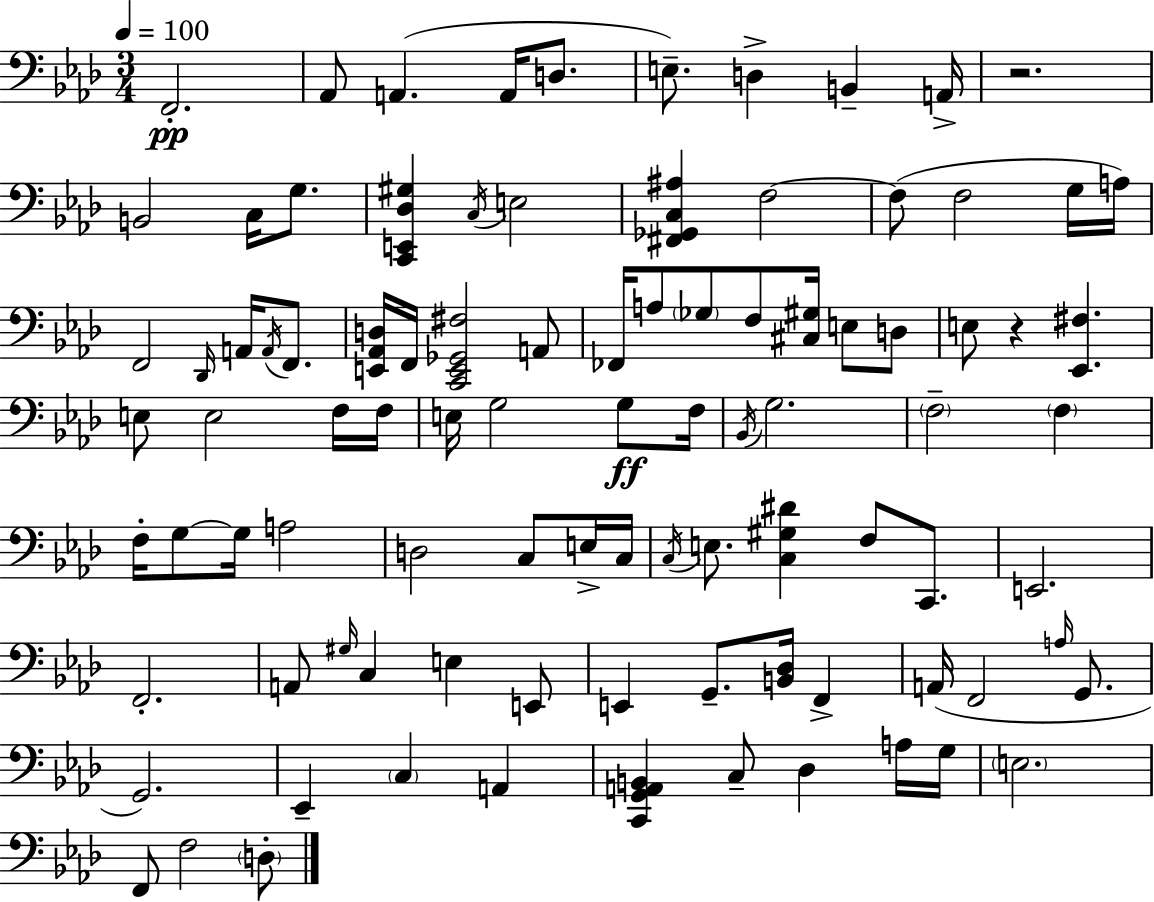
F2/h. Ab2/e A2/q. A2/s D3/e. E3/e. D3/q B2/q A2/s R/h. B2/h C3/s G3/e. [C2,E2,Db3,G#3]/q {C3/s} E3/h [F#2,Gb2,C3,A#3]/q F3/h F3/e F3/h G3/s A3/s F2/h {Db2/s} A2/s {A2/s} F2/e. [E2,Ab2,D3]/s F2/s [C2,E2,Gb2,F#3]/h A2/e Fb2/s A3/e Gb3/e F3/e [C#3,G#3]/s E3/e D3/e E3/e R/q [Eb2,F#3]/q. E3/e E3/h F3/s F3/s E3/s G3/h G3/e F3/s {Bb2/s} G3/h. F3/h F3/q F3/s G3/e G3/s A3/h D3/h C3/e E3/s C3/s {C3/s} E3/e. [C3,G#3,D#4]/q F3/e C2/e. E2/h. F2/h. A2/e {G#3/s} C3/q E3/q E2/e E2/q G2/e. [B2,Db3]/s F2/q A2/s F2/h {A3/s} G2/e. G2/h. Eb2/q C3/q A2/q [C2,G2,A2,B2]/q C3/e Db3/q A3/s G3/s E3/h. F2/e F3/h D3/e